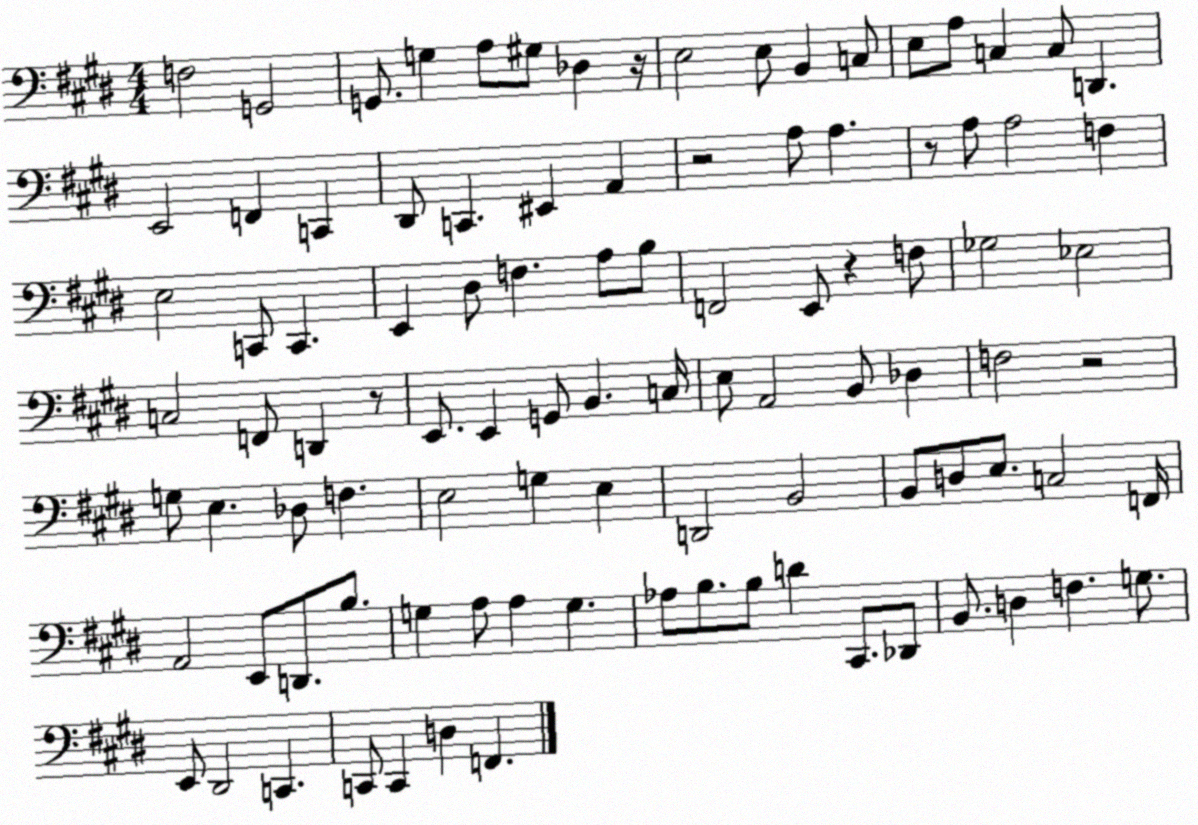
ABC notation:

X:1
T:
M:4/4
L:1/8
K:E clef=bass
=F,4 =G,,4 | =G,,3/2 =G,2 A, ^G, _D,2 z/2 | E,4 E, B,,2 =C, | E, A, =C,2 =C, =D,,3 |
E,,4 =F,,2 =C,,2 | D,, =C,,3 ^E,,2 A,,2 | z4 A, A,3 | z A, A,4 =F,2 |
E,4 =C,, =C,,3 | E,,2 D, =F,3 A, B, | =F,,4 E,, z2 =F, | _G,4 _E,4 |
=C,4 =F,, =D,,2 z | E,,3/2 E,,2 =G,, B,,3 =C,/2 | E, A,,4 B,, _D,2 | =F,4 z4 |
=G, E,3 _D, =F,3 | E,4 =G,2 E,2 | =D,,4 B,,4 | B,, =D, E,3/2 =C,4 =F,,/2 |
A,,4 E,, =D,,3/2 B,3/2 | =G,2 A, A,2 =G,3 | _A, B,3/2 B, =D2 C,,3/2 _D,, | B,,3/2 =D,2 =F,3 =G,3/2 |
E,, D,,4 =C,,3 | =C,, =C,,2 =D,2 =F,,3 |]